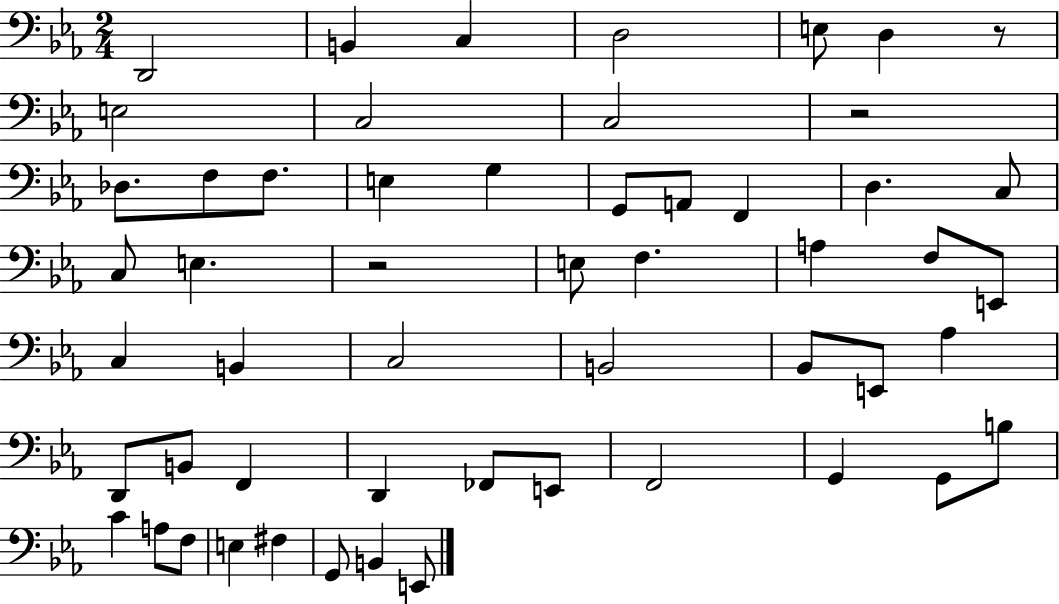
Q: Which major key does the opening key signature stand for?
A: Eb major